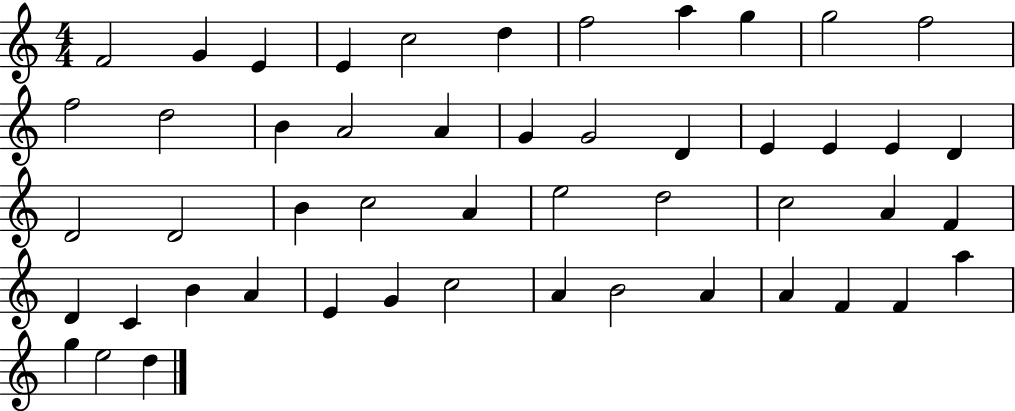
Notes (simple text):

F4/h G4/q E4/q E4/q C5/h D5/q F5/h A5/q G5/q G5/h F5/h F5/h D5/h B4/q A4/h A4/q G4/q G4/h D4/q E4/q E4/q E4/q D4/q D4/h D4/h B4/q C5/h A4/q E5/h D5/h C5/h A4/q F4/q D4/q C4/q B4/q A4/q E4/q G4/q C5/h A4/q B4/h A4/q A4/q F4/q F4/q A5/q G5/q E5/h D5/q